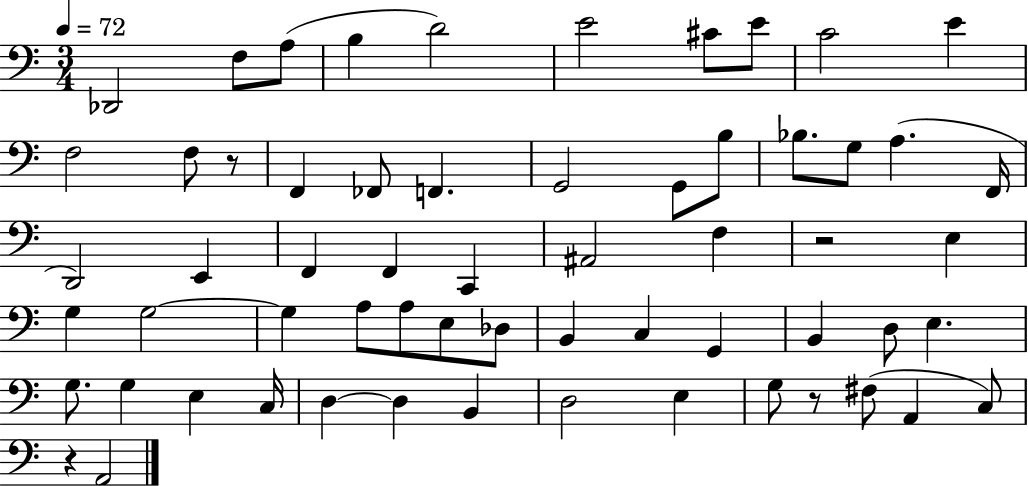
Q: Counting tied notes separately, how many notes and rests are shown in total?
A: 61